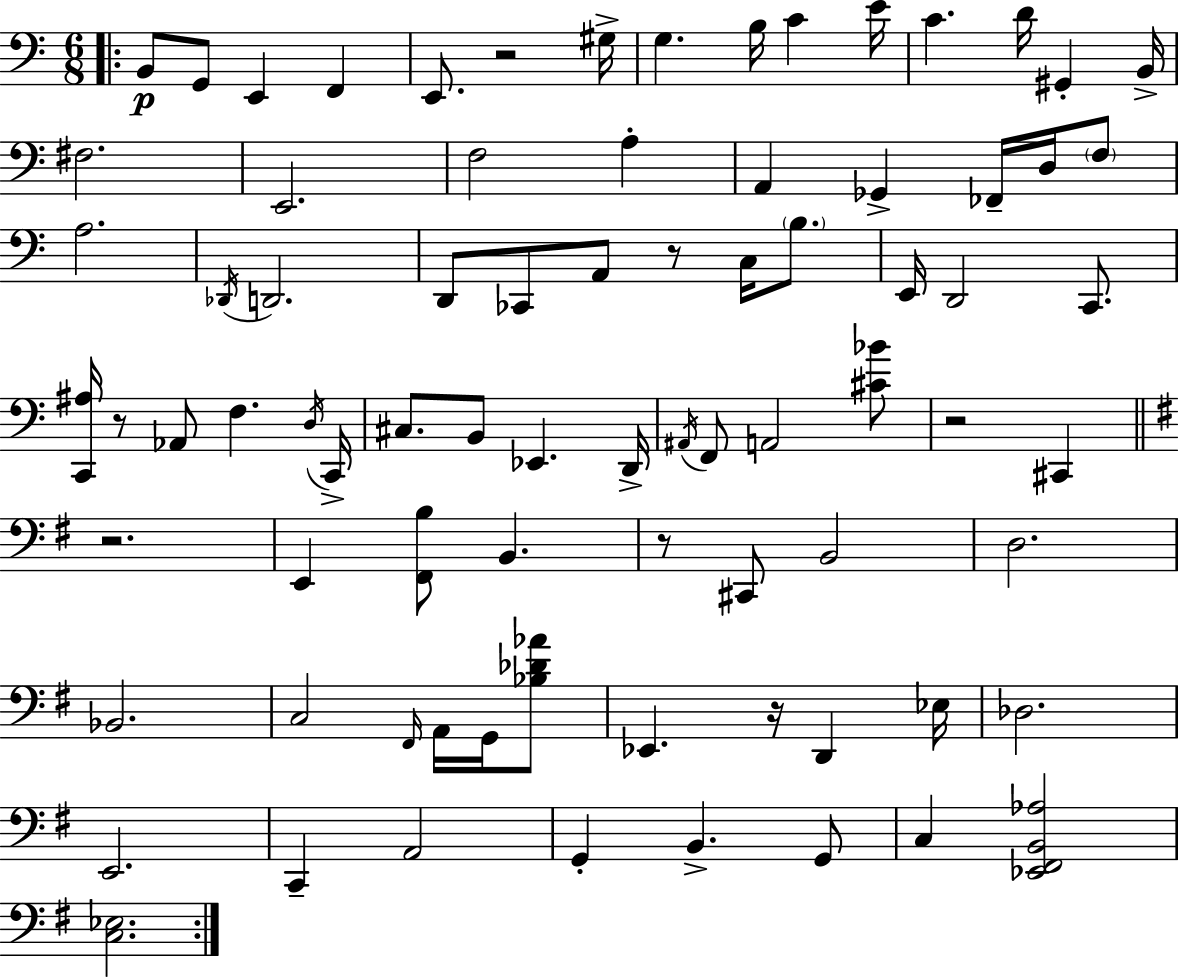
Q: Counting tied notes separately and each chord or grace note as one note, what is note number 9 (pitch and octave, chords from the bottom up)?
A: C4